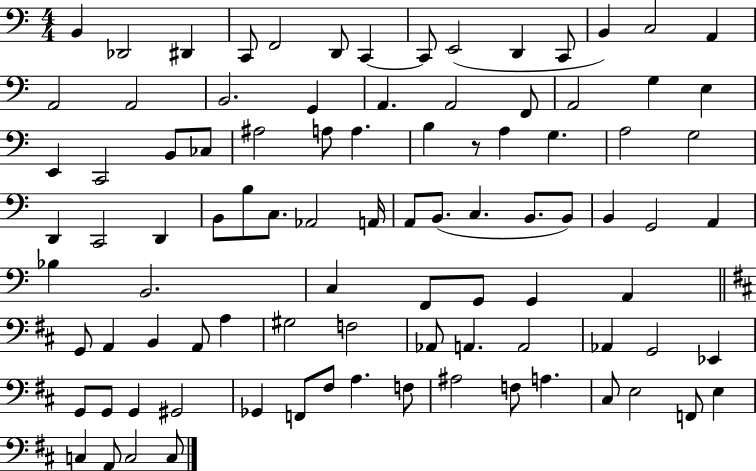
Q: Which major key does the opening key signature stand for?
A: C major